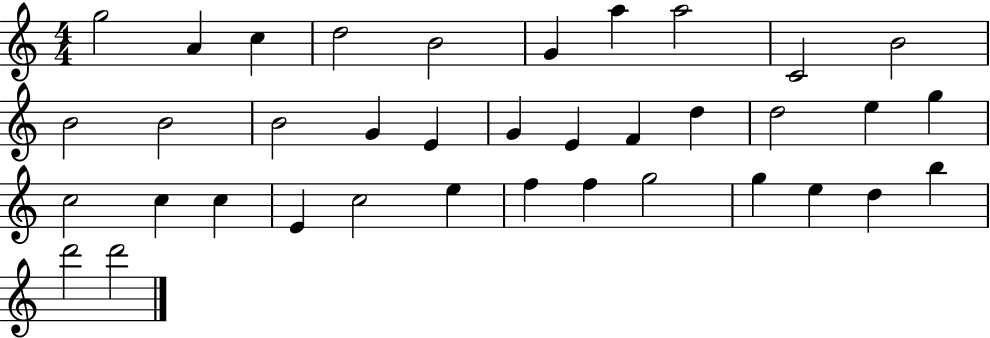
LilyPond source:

{
  \clef treble
  \numericTimeSignature
  \time 4/4
  \key c \major
  g''2 a'4 c''4 | d''2 b'2 | g'4 a''4 a''2 | c'2 b'2 | \break b'2 b'2 | b'2 g'4 e'4 | g'4 e'4 f'4 d''4 | d''2 e''4 g''4 | \break c''2 c''4 c''4 | e'4 c''2 e''4 | f''4 f''4 g''2 | g''4 e''4 d''4 b''4 | \break d'''2 d'''2 | \bar "|."
}